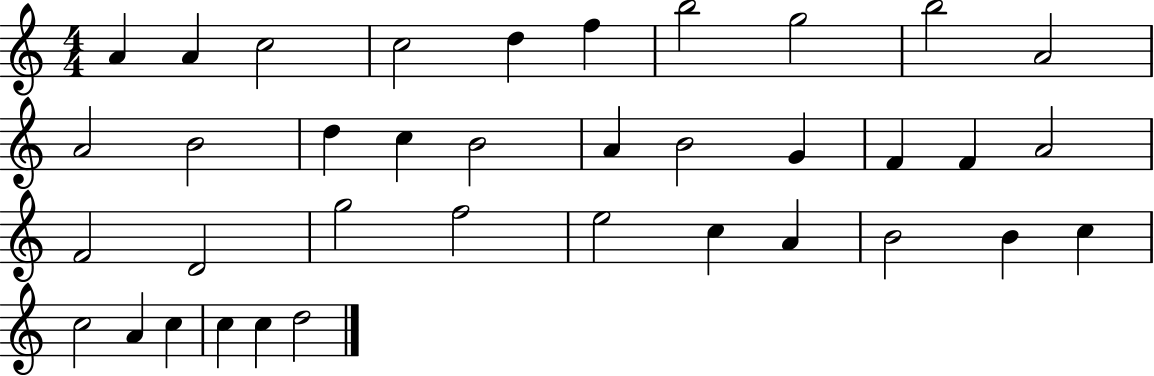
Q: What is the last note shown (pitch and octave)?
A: D5